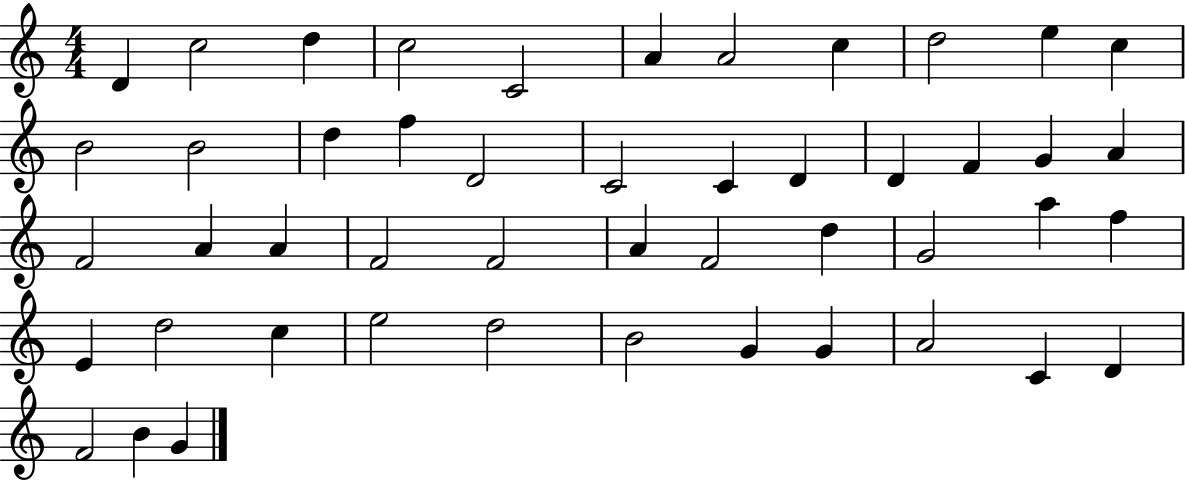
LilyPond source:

{
  \clef treble
  \numericTimeSignature
  \time 4/4
  \key c \major
  d'4 c''2 d''4 | c''2 c'2 | a'4 a'2 c''4 | d''2 e''4 c''4 | \break b'2 b'2 | d''4 f''4 d'2 | c'2 c'4 d'4 | d'4 f'4 g'4 a'4 | \break f'2 a'4 a'4 | f'2 f'2 | a'4 f'2 d''4 | g'2 a''4 f''4 | \break e'4 d''2 c''4 | e''2 d''2 | b'2 g'4 g'4 | a'2 c'4 d'4 | \break f'2 b'4 g'4 | \bar "|."
}